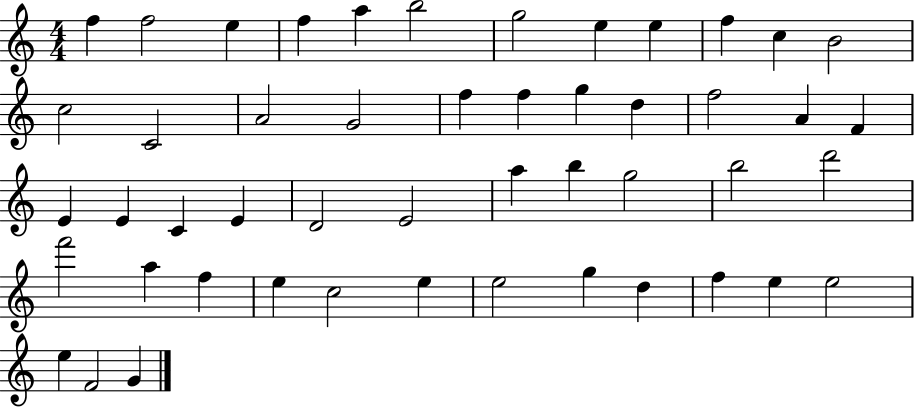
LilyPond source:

{
  \clef treble
  \numericTimeSignature
  \time 4/4
  \key c \major
  f''4 f''2 e''4 | f''4 a''4 b''2 | g''2 e''4 e''4 | f''4 c''4 b'2 | \break c''2 c'2 | a'2 g'2 | f''4 f''4 g''4 d''4 | f''2 a'4 f'4 | \break e'4 e'4 c'4 e'4 | d'2 e'2 | a''4 b''4 g''2 | b''2 d'''2 | \break f'''2 a''4 f''4 | e''4 c''2 e''4 | e''2 g''4 d''4 | f''4 e''4 e''2 | \break e''4 f'2 g'4 | \bar "|."
}